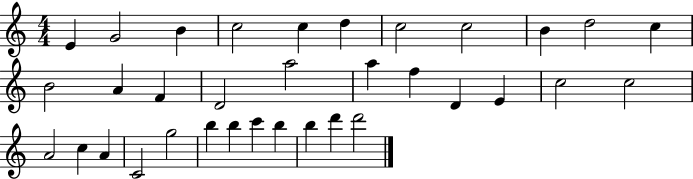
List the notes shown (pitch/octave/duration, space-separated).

E4/q G4/h B4/q C5/h C5/q D5/q C5/h C5/h B4/q D5/h C5/q B4/h A4/q F4/q D4/h A5/h A5/q F5/q D4/q E4/q C5/h C5/h A4/h C5/q A4/q C4/h G5/h B5/q B5/q C6/q B5/q B5/q D6/q D6/h